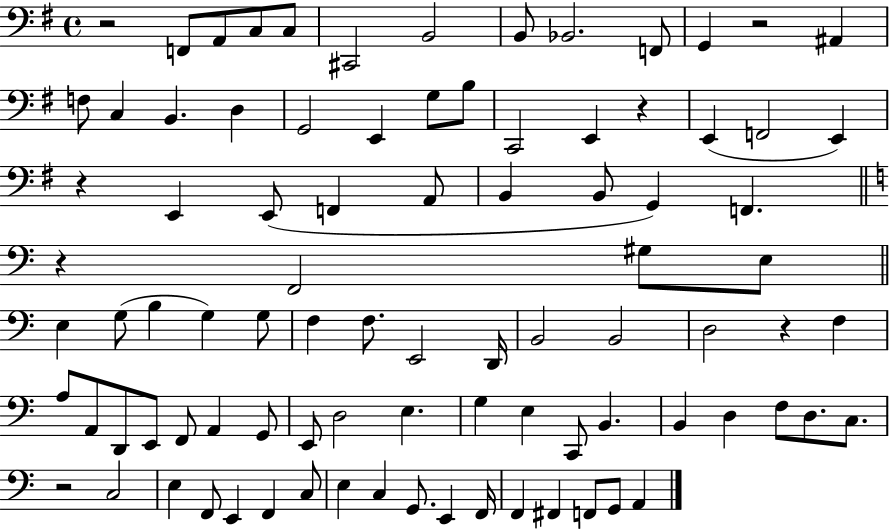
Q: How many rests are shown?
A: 7